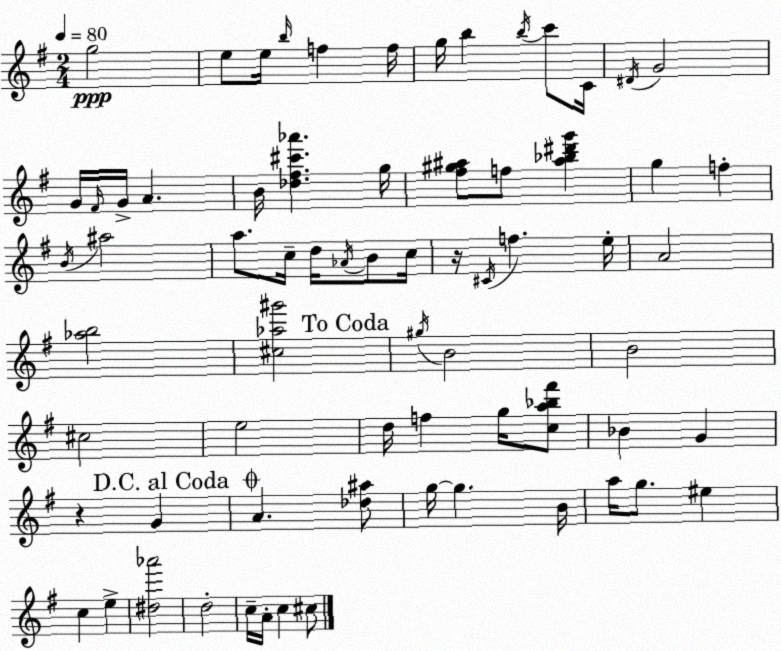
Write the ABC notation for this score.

X:1
T:
M:2/4
L:1/8
Q:1/4=80
K:Em
!ppp!g4 | e e/2 {b/2} =f2 =f/2 | g/2 b2 {/b/2} c' C/2 | {/^D/2} G4 |
G/2 {F/2} !accent!G/2 A3 | B/2 [_df^c'_a']3 g/2 | [f^g^a] =f [^a_b^d'=g']2 | g2 .=f2 |
{/B/2} ^a4 | a3/2 !tenuto!c/2 d/2 {/_A/2} B c/2 | z/2 {/^C/2} =f3 .e/2 | A4 |
[_ab]4 | [^c_a^g']4 "^To Coda"| {/^g/2} B4 | B4 |
^c4 | e4 | d/2 =f2 g/2 [ca_b^f'] | _B2 G2 |
z2 G2 "^D.C. al Coda"| !coda!A3 [_d^a] | g/2- g3 B/2 | a/2 g3/2 ^e2 |
c2 !accent!e2 | [^d_a']4 | .d4 | !tenuto!c/2 .A/2 c2 ^c |]